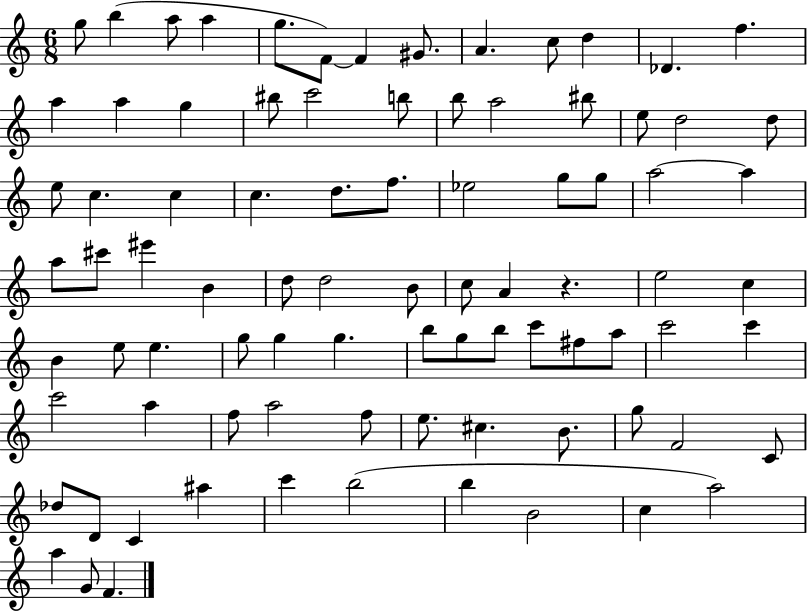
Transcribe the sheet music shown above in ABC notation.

X:1
T:
M:6/8
L:1/8
K:C
g (b2 a a2 | g3/2 F-) F2 ^G3/2 | A3 c d2 | _D3 f3 |
a2 a2 g2 | ^b c'4 =b | b a4 ^b | e d4 d |
e c3 c2 | c3 d3/2 f3/2 | _e4 g g | a4- a2 |
a ^c' ^e'2 B2 | d d4 B | c A2 z3 | e4 c2 |
B2 e e3 | g g2 g3 | b g b c' ^f a | c'4 c'2 |
c'4 a2 | f a4 f | e3/2 ^c3 B3/2 | g F4 C |
_d =D C2 ^a2 | c'2 (b4 | b2 B4 | c2 a4) |
a2 G F3 |]